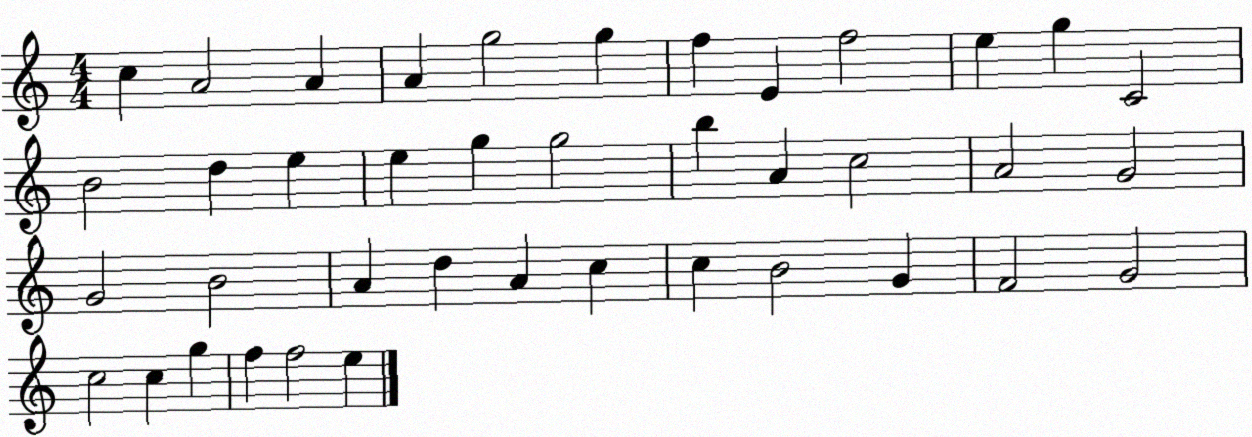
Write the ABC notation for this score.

X:1
T:
M:4/4
L:1/8
K:C
c2 A4 A2 | A2 g4 g2 | f2 E2 f4 | e2 g2 C4 |
B4 d2 e2 | e2 g2 g4 | b2 A2 c4 | A4 G4 |
G4 B4 | A2 d2 A2 c2 | c2 B4 G2 | F4 G4 |
c4 c2 g2 | f2 f4 e2 |]